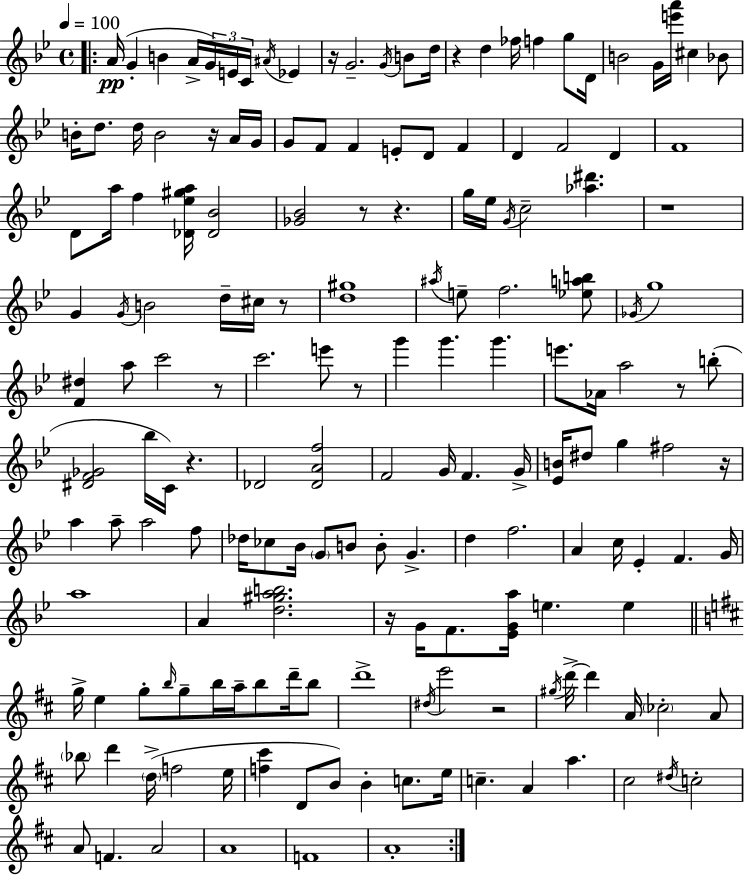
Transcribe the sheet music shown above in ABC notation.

X:1
T:
M:C
L:1/8
Q:1/4=100
K:Bb
|: (!pp!A/2 .G2 =B2 !accent!A/2 (3G/2) =E/2 C/2 {/^A/2} _E2 | z/2 !tenuto!G6 {/G/2} =B d/2 | z2 d2 _f/2 =f2 g D/2 | =B4 G/2 [=e'a']/2 ^c2 _B |
.=B/2 d3/2 d/2 =B4 z/2 A/2 G/2 | G F F2 .=E D F2 | D2 F4 D2 | F8 |
D a/2 f2 [_De^ga]/2 [_DB]4 | [_GB]4 z z3 | g/2 e/2 {/G/2} !tenuto!c4 [_a^d']3 | z8 |
G2 {/G/2} =B4 !tenuto!d/2 ^c/2 z | [d^g]8 | {/^a/2} !tenuto!=e f6 [_e=a=b] | {/_G/2} =g8 |
[F^d]2 a c'4 z | c'6 =e' z | g'2 g'3 g'3 | =e'3/2 _A/2 =a4 z (.=b |
[^DF_G]4 b/2 C/2) z3 | _D4 [_DAf]4 | F4 G/2 F3 !accent!G/2 | [E=B]/2 ^d g2 ^f4 z/2 |
a2 !tenuto!a a4 f | _d/2 _c B/2 G =B .=B !accent!G3 | d2 f6 | A2 c/2 .E2 F3 G/2 |
a8 | A2 [d^ga=b]6 | z/2 G/2 F3/2 [EGa]/2 =e3 =e2 ||
K:Bm
!accent!g/2 e2 .g {b/2} !tenuto!g b/2 !tenuto!a/2 b !tenuto!d'/2 b | !accent!d'8 | {/^d/2} e'4 z4 | {/^g/2} !accent!d'/2- d'2 A/2 ._c4 A |
_b d'2 (!accent!d/2 =f4 e/2 | [=fc']2 D B) .B2 =c3/2 e/2 | !tenuto!=c3 A2 a3 | c4 {/^d/2} .=c4 |
A =F3 A4 | A8 | =F8 | .A8 :|